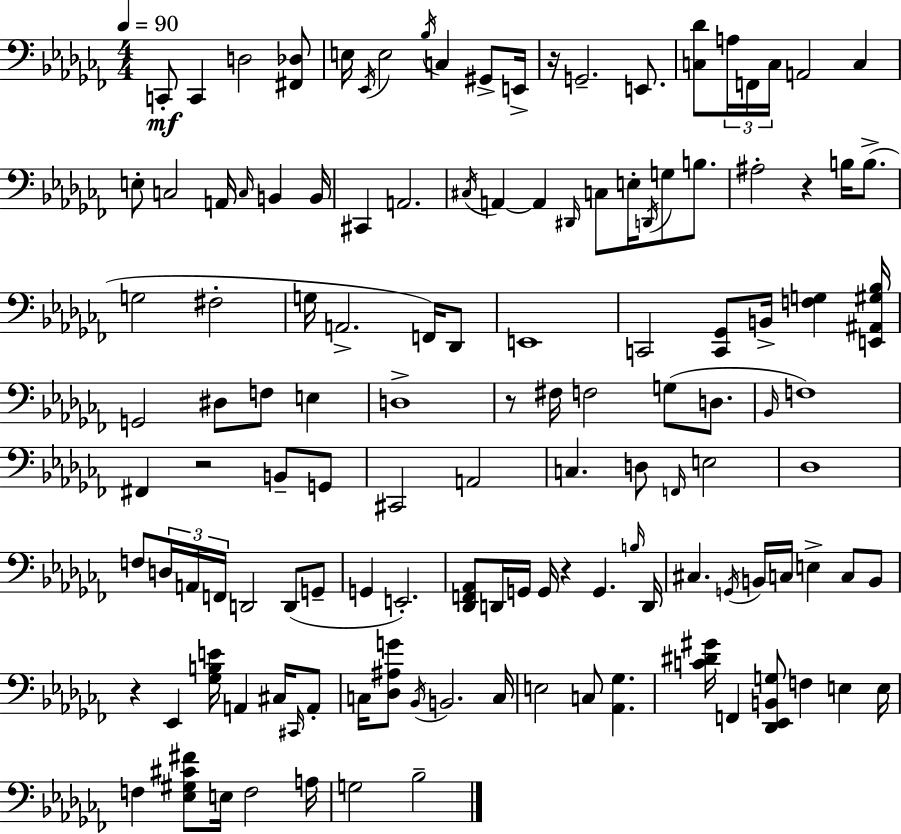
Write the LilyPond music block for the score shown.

{
  \clef bass
  \numericTimeSignature
  \time 4/4
  \key aes \minor
  \tempo 4 = 90
  c,8-.\mf c,4 d2 <fis, des>8 | e16 \acciaccatura { ees,16 } e2 \acciaccatura { bes16 } c4 gis,8-> e,16-> | r16 g,2.-- e,8. | <c des'>8 \tuplet 3/2 { a16 f,16 c16 } a,2 c4 | \break e8-. c2 a,16 \grace { c16 } b,4 b,16 | cis,4 a,2. | \acciaccatura { cis16 } a,4~ a,4 \grace { dis,16 } c8 e16-. \acciaccatura { d,16 } g8 b8. | ais2-. r4 b16 b8.->( | \break g2 fis2-. | g16 a,2.-> f,16) des,8 | e,1 | c,2 <c, ges,>8 b,16-> <f g>4 <e, ais, gis bes>16 | \break g,2 dis8 f8 e4 | d1-> | r8 fis16 f2 g8( d8. | \grace { bes,16 }) f1 | \break fis,4 r2 b,8-- g,8 | cis,2 a,2 | c4. d8 \grace { f,16 } e2 | des1 | \break f8 \tuplet 3/2 { d16 a,16 f,16 } d,2 d,8( g,8-- | g,4 e,2.-.) | <des, f, aes,>8 d,16 g,16 g,16 r4 g,4. \grace { b16 } d,16 | cis4. \acciaccatura { g,16 } b,16 c16 e4-> c8 b,8 | \break r4 ees,4 <ges b e'>16 a,4 cis16 \grace { cis,16 } a,8-. | c16 <des ais g'>8 \acciaccatura { bes,16 } b,2. c16 | e2 c8 <aes, ges>4. | <c' dis' gis'>16 f,4 <des, ees, b, g>8 f4 e4 e16 | \break f4 <ees gis cis' fis'>8 e16 f2 a16 | g2 bes2-- | \bar "|."
}